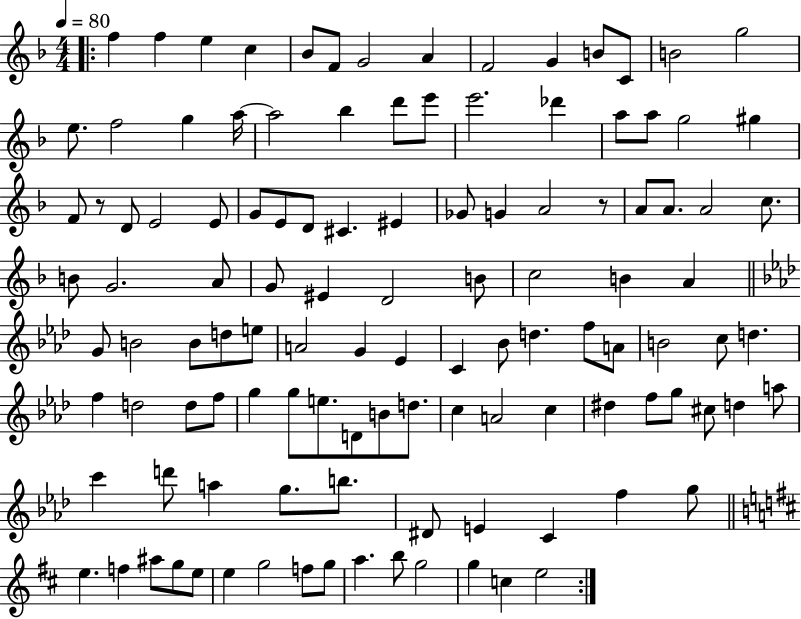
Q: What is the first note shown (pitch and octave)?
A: F5